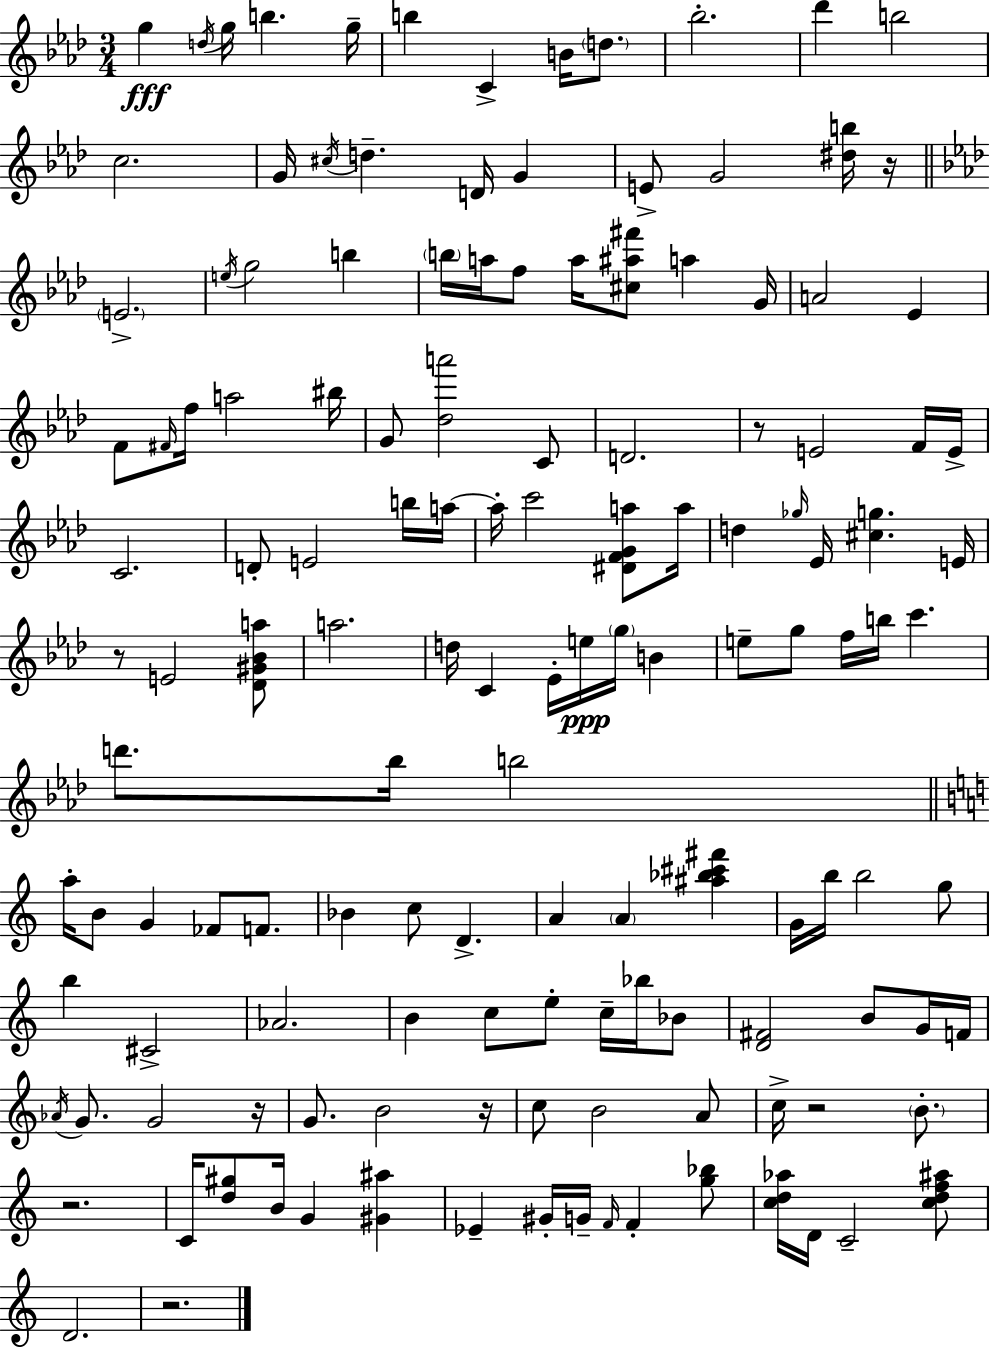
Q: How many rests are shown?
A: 8